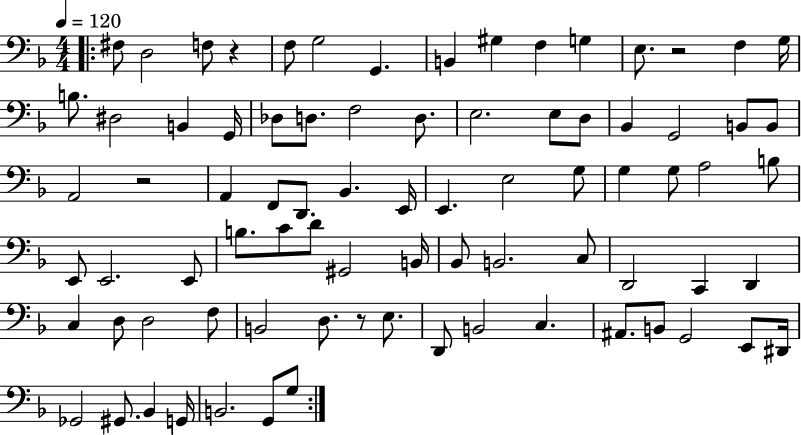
X:1
T:
M:4/4
L:1/8
Q:1/4=120
K:F clef=bass
|: ^F, D,4 =F, z2 | F, G,4 G,,3 | =B,,2 ^G,2 F,2 =G,2 | E,3/2 z4 F,2 G,/2 |
=B,3/2 ^D,4 =B,,2 G,,/2 | _D, =D,3/2 F,4 =D,3/2 | E,6 E, D, | B,,2 G,,4 =B,, =B,, |
A,,4 z4 | A,,2 F,, D,,3/2 B,,3 E,,/2 | E,,3 E,4 G, | G,2 G, A,4 =B, |
E,, E,,6 E,, | =B,3/2 C D ^G,,4 =B,,/2 | B,, =B,,6 C, | D,,4 C,,2 D,,2 |
C,2 D, D,4 F, | =B,,4 D,3/2 z E,3/2 | D,, =B,,4 C,3 | ^A,,3/2 =B,, G,,4 E,, ^D,,/2 |
_G,,4 ^G,,3/2 B,,2 =G,,/2 | =B,,6 G,, G, :|